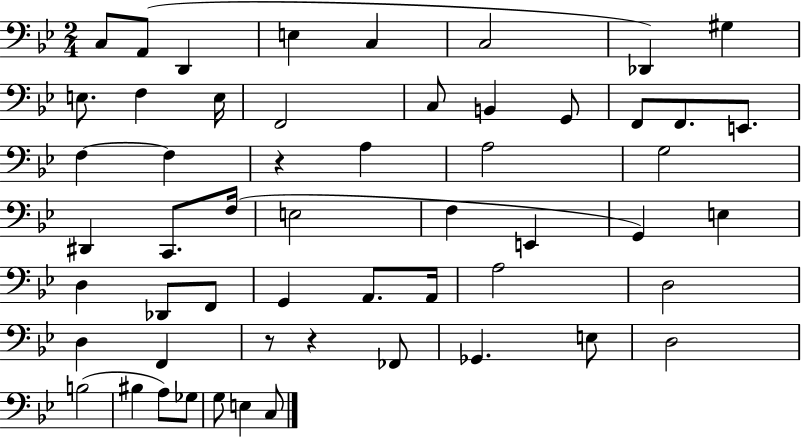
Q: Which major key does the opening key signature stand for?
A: Bb major